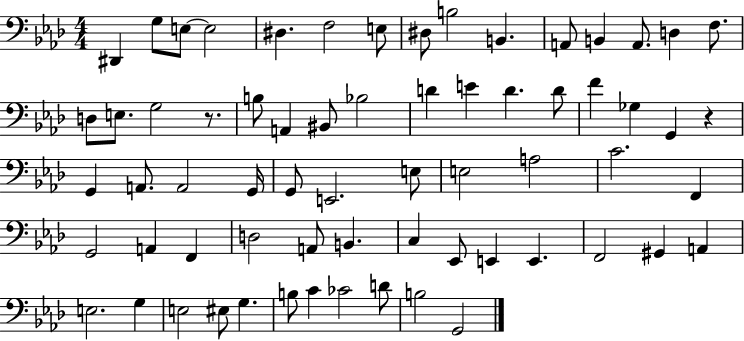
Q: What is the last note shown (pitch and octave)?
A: G2